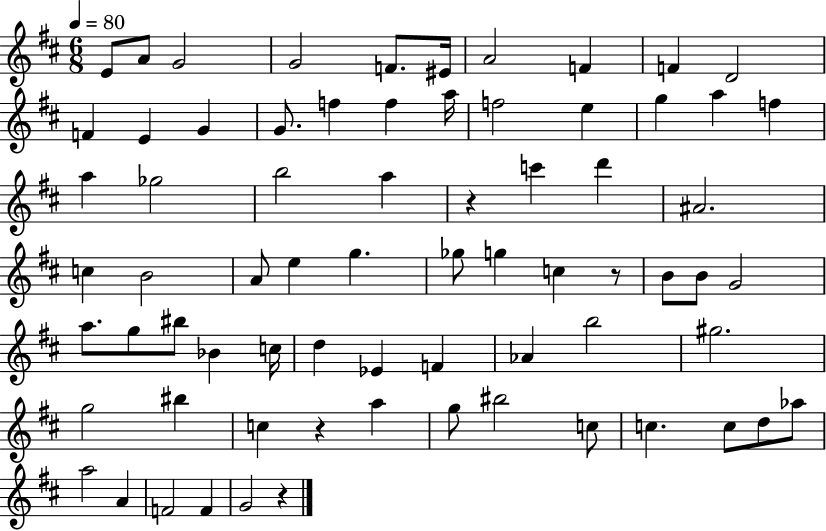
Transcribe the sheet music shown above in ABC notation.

X:1
T:
M:6/8
L:1/8
Q:1/4=80
K:D
E A G4 | G4 =F3/2 ^E/2 | A4 =F2 | =F2 D4 |
=F2 E2 G2 | G3/2 =f2 =f2 a/2 | =f4 e2 | g2 a2 =f2 |
a2 _g4 | b4 a2 | z2 =c'2 d'2 | ^A6 |
=c2 B4 | A e2 g3 | _g =g2 =c2 z | B B G4 |
a3/2 g ^b _B2 =c/2 | d2 _E2 =F2 | _A2 b4 | ^g6 |
g4 ^b2 | =c2 z2 a2 | g ^b4 =c | =c3 =c d _a |
a4 A2 | =F4 =F2 | G4 z2 |]